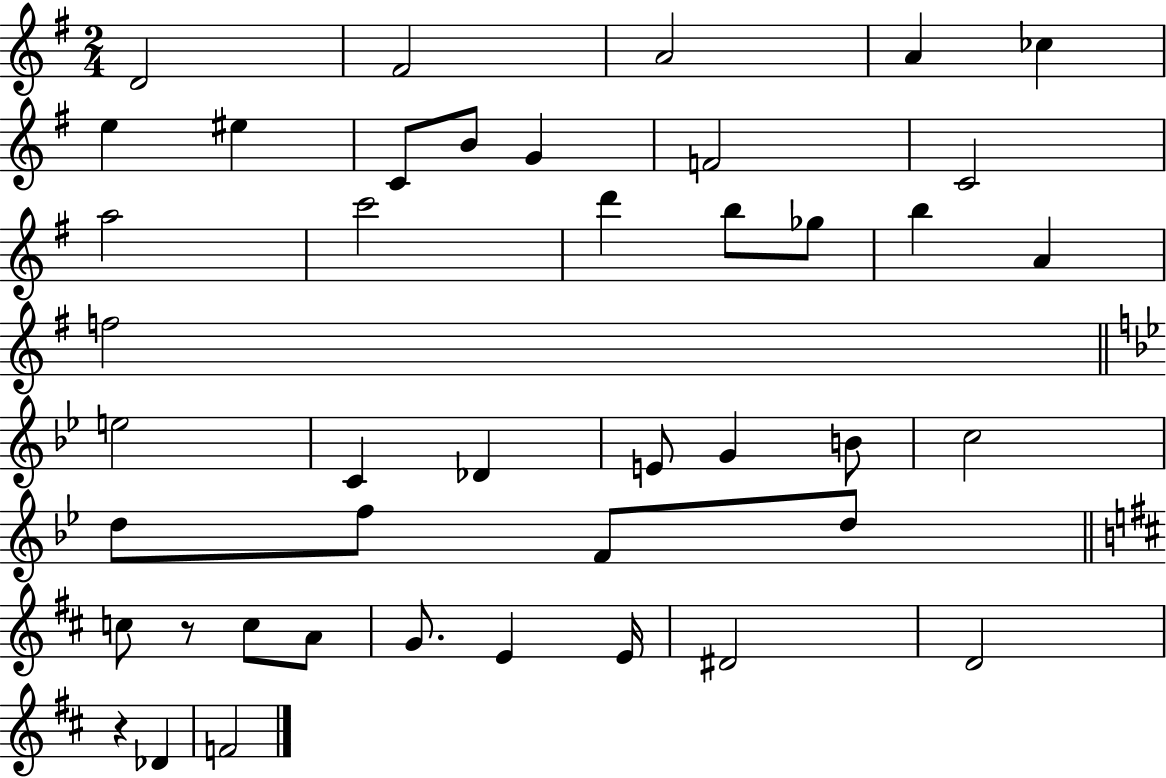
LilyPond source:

{
  \clef treble
  \numericTimeSignature
  \time 2/4
  \key g \major
  d'2 | fis'2 | a'2 | a'4 ces''4 | \break e''4 eis''4 | c'8 b'8 g'4 | f'2 | c'2 | \break a''2 | c'''2 | d'''4 b''8 ges''8 | b''4 a'4 | \break f''2 | \bar "||" \break \key g \minor e''2 | c'4 des'4 | e'8 g'4 b'8 | c''2 | \break d''8 f''8 f'8 d''8 | \bar "||" \break \key d \major c''8 r8 c''8 a'8 | g'8. e'4 e'16 | dis'2 | d'2 | \break r4 des'4 | f'2 | \bar "|."
}